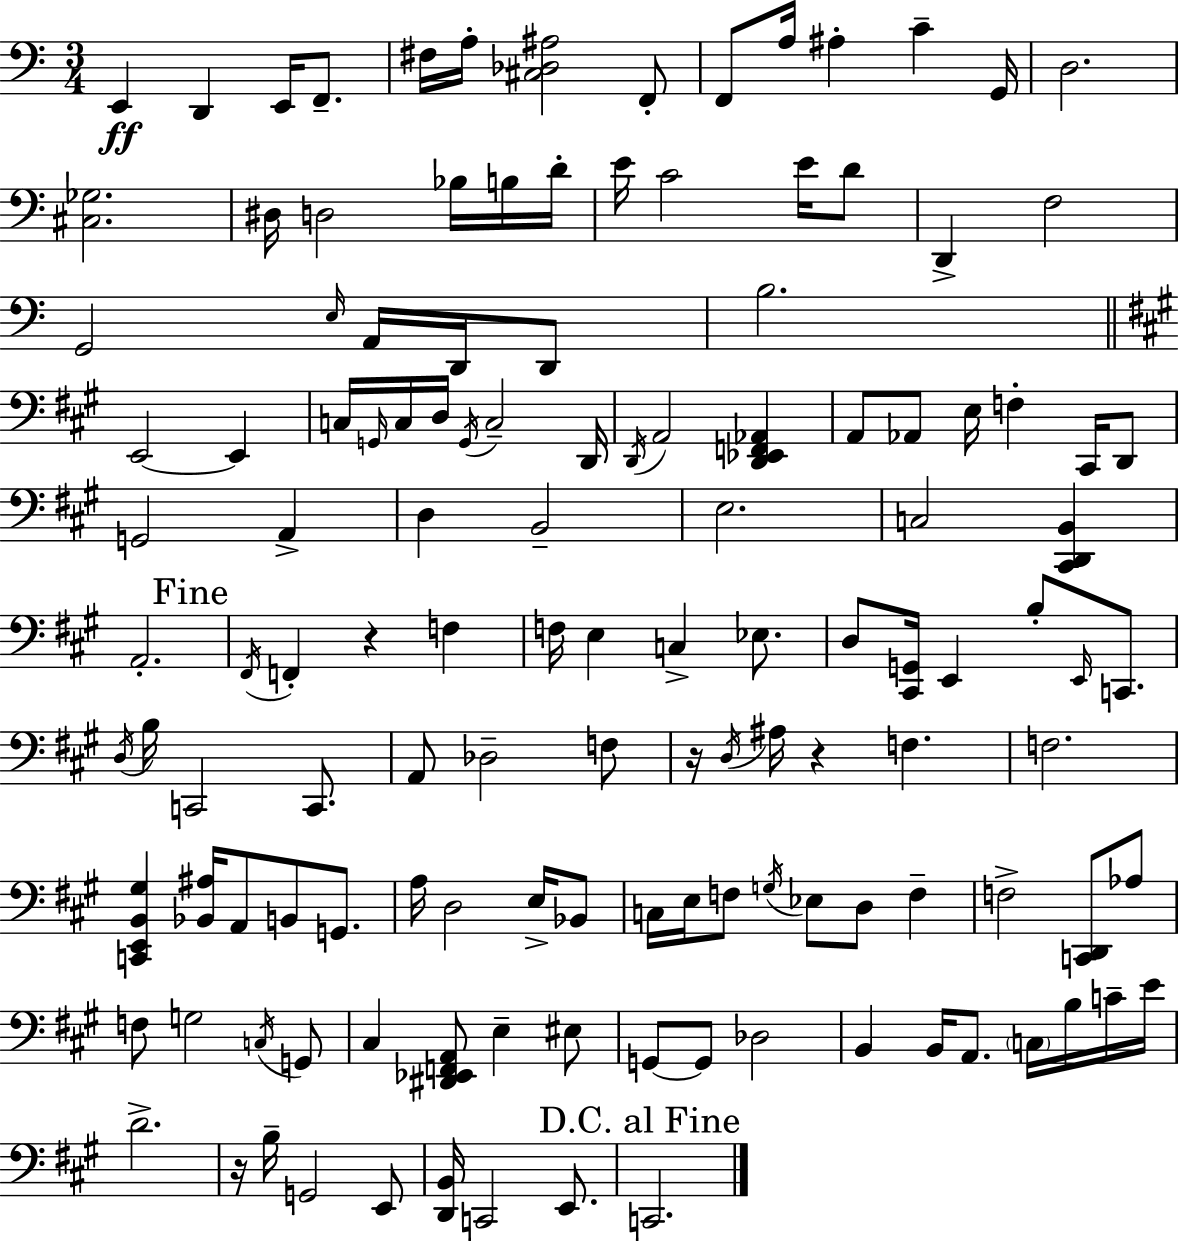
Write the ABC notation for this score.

X:1
T:
M:3/4
L:1/8
K:Am clef=bass
!ff!E,,2 D,,2 E,,/2 !tenuto!F,,3/2 | ^F,/2 .A,/2 [^C,_D,^A,]4 .=F,, | F,, A,/2 .^A,2 !tenuto!C2 G,,/2 | D,6 |
[^C,_G,]6 | ^D,/2 =D,4 _B,/2 =B,/2 .=D/2 | E/2 C4 E/2 D | !accent!D,,2 F,4 |
G,,4 {E,/2} A,,/2 D,,/2 D,, | B,6 ||
K:A clef=bass
E,,4- E,,2 | =C,/2 {=G,,/2} =C,/2 D,/2 {/=G,,/2} !tenuto!=C,4 D,,/2 | {/D,,/2} A,,4 [D,,_E,,=F,,_A,,]2 | A,, _A,, E,/2 .=F,2 C,,/2 D,, |
=G,,4 !accent!A,,2 | D,2 !tenuto!B,,4 | E,6 | =C,4 [^C,,D,,B,,]2 |
.A,,6 "^Fine"| {/F,,/2} .=F,,2 z2 =F,2 | =F,/2 E,2 !accent!=C,2 _E,3/2 | D, [C,,=G,,]/2 E,,2 .B, {E,,/2} =C,,3/2 |
{/D,/2} B,/2 =C,,4 =C,,3/2 | A,, !tenuto!_D,4 =F, | z/2 {/D,/2} ^A,/2 z2 =F,3 | =F,6 |
[=C,,E,,B,,G,]2 [_B,,^A,]/2 =A,, =B,, =G,,3/2 | A,/2 D,4 !accent!E,/2 _B,, | =C,/2 E,/2 =F, {/=G,/2} _E, D, !tenuto!=F,2 | !accent!=F,4 [=C,,D,,] _A, |
=F, =G,4 {/=C,/2} =G,, | C,2 [^D,,_E,,=F,,A,,] !tenuto!=E,2 ^E, | =G,,- =G,, _D,4 | B,,2 B,,/2 A,,3/2 =C,/2 B,/2 !tenuto!=C/2 E/2 |
!accent!D6 | z/2 !tenuto!B,/2 =G,,4 E,, | [D,,B,,]/2 =C,,4 E,,3/2 | =C,,6 "^D.C. al Fine"|]